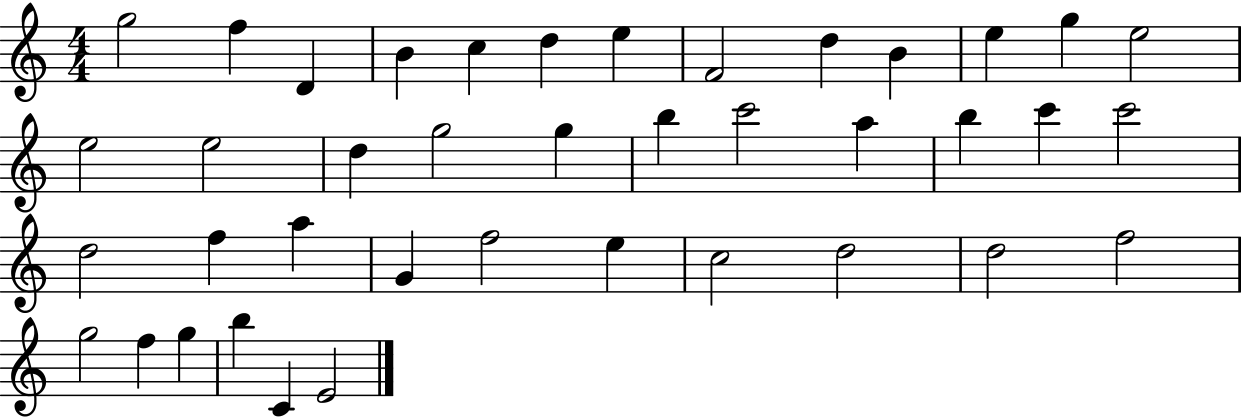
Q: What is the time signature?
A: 4/4